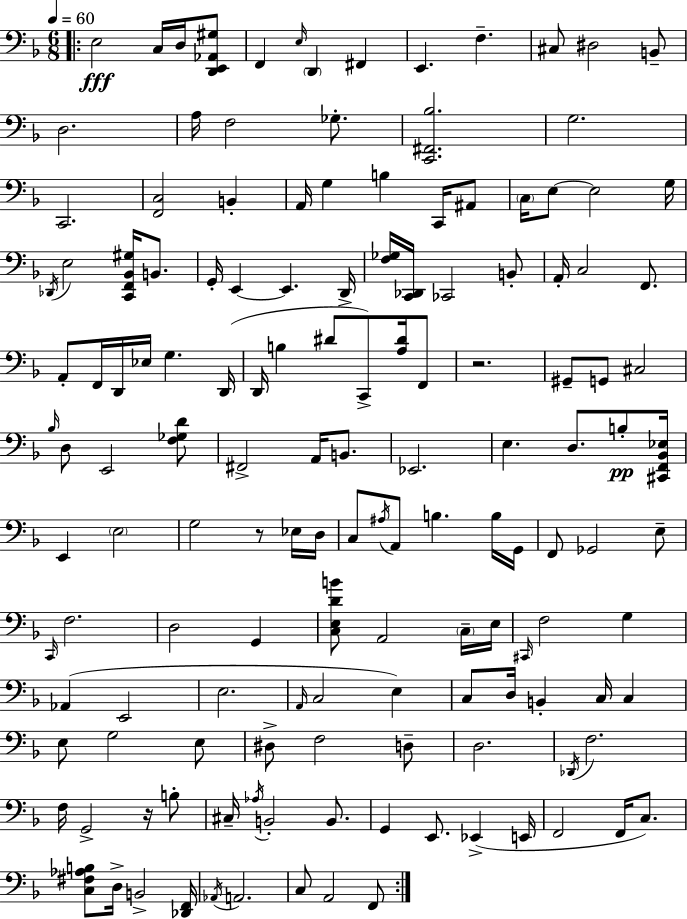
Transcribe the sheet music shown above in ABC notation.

X:1
T:
M:6/8
L:1/8
Q:1/4=60
K:F clef=bass
|: !fff!E,4 C,/2 D,/2 [D,,E,,_A,,^G,] | F,,2 {E,/2} D,,2 ^F,,2 | E,,3 !tenuto!F,3 | ^C, ^D,4 !tenuto!=B,, |
D,6 | A,/2 F,4 ._G,3/2 | [C,,^F,,B,]6 | G,6 |
C,,6 | [F,,C,]4 .=B,,2 | A,,/2 G,2 =B,2 C,,/2 ^A,, | C,/2 E,- E,4 G,/2 |
{/_D,,/2} E,4 [C,,F,,B,,^G,]/2 =B,,3/2 | .G,,/2 E,,2- E,,3 !accent!D,,/2 | [F,_G,]/2 [C,,_D,,]/2 _C,,4 .=B,, | .A,,/2 C,4 F,,3/2 |
.A,, F,,/2 D,,/2 _E,/2 G,3 (D,,/2 | D,,/2 =B,2 ^D !accent!C,,) [A,^D]/2 F,, | z6 | !tenuto!^G,, =G,, ^C,4 |
{B,/2} D, E,,4 [F,_G,D] | !accent!^F,,4 A,,/2 =B,,3/2 | _E,,6 | E,3 D,3/2 !pp!.=B, [^C,,F,,_B,,_E,]/2 |
E,,2 E,4 | G,4 z _E,/2 D,/2 | C, {/^A,/2} =A,, =B,3 =B,/2 G,,/2 | F,, _G,,4 !tenuto!E, |
{C,,/2} F,6 | D,4 G,,2 | [C,E,D=B] A,,4 !tenuto!C,/2 E,/2 | {^C,,/2} F,4 G,2 |
(_A,,2 E,,4 | E,6 | {A,,/2} C,4 E,2) | C, D,/2 .=B,,2 C,/2 C,2 |
E, G,4 E, | !accent!^D, F,4 !tenuto!=D, | D,6 | {/_D,,/2} F,6 |
F,/2 !accent!G,,4 z/2 .=B, | !tenuto!^C,/2 {/_A,/2} .=B,,4 =B,,3/2 | G,,2 E,,3/2 (!accent!_E,,2 =E,,/2 | F,,4 F,,/2 C,3/2) |
[C,^F,_A,=B,] !accent!D,/2 !accent!=B,,4 [_D,,=F,,]/2 | {/_A,,/2} =A,,6 | C, A,,4 F,, :|